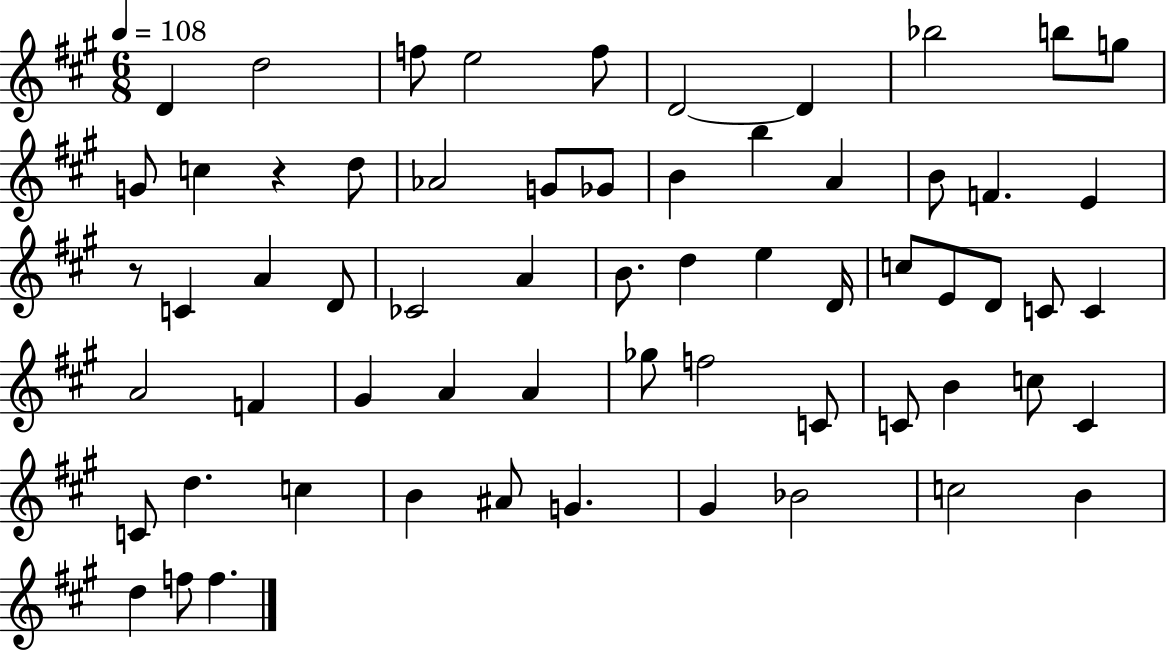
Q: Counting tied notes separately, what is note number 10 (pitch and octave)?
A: G5